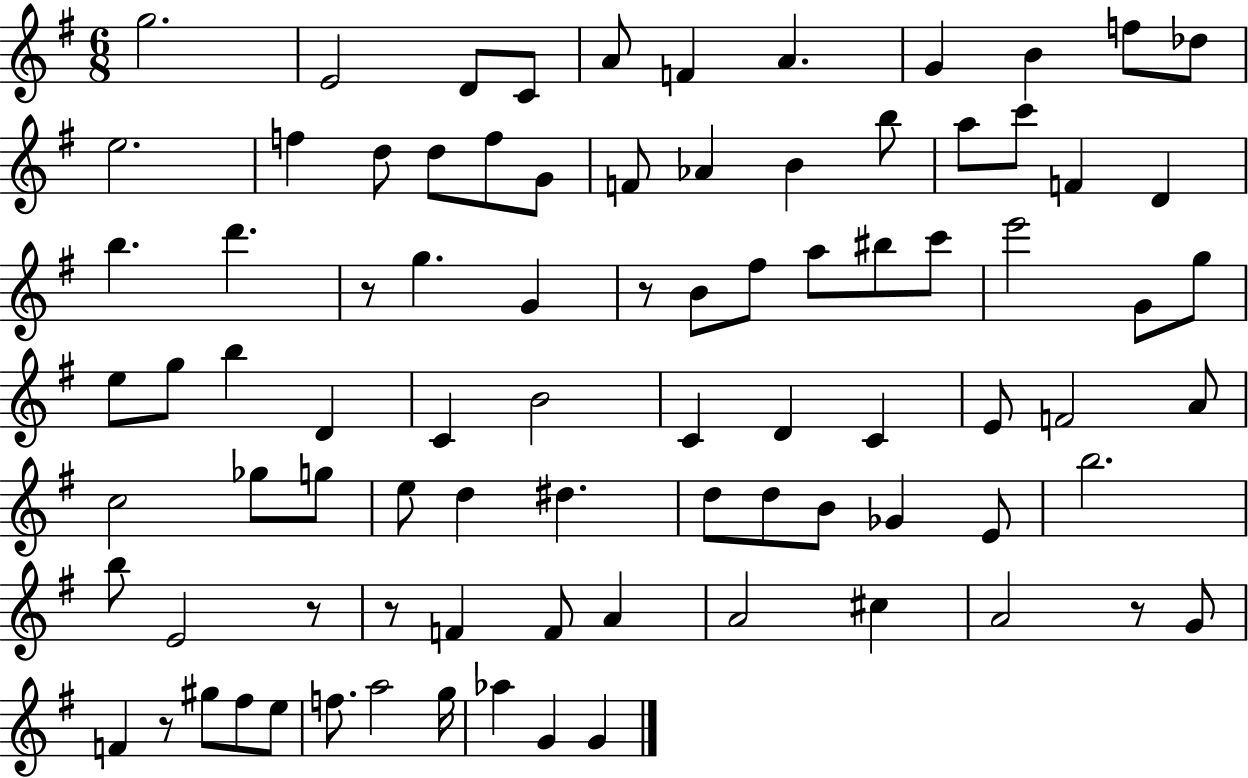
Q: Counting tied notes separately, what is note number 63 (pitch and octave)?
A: E4